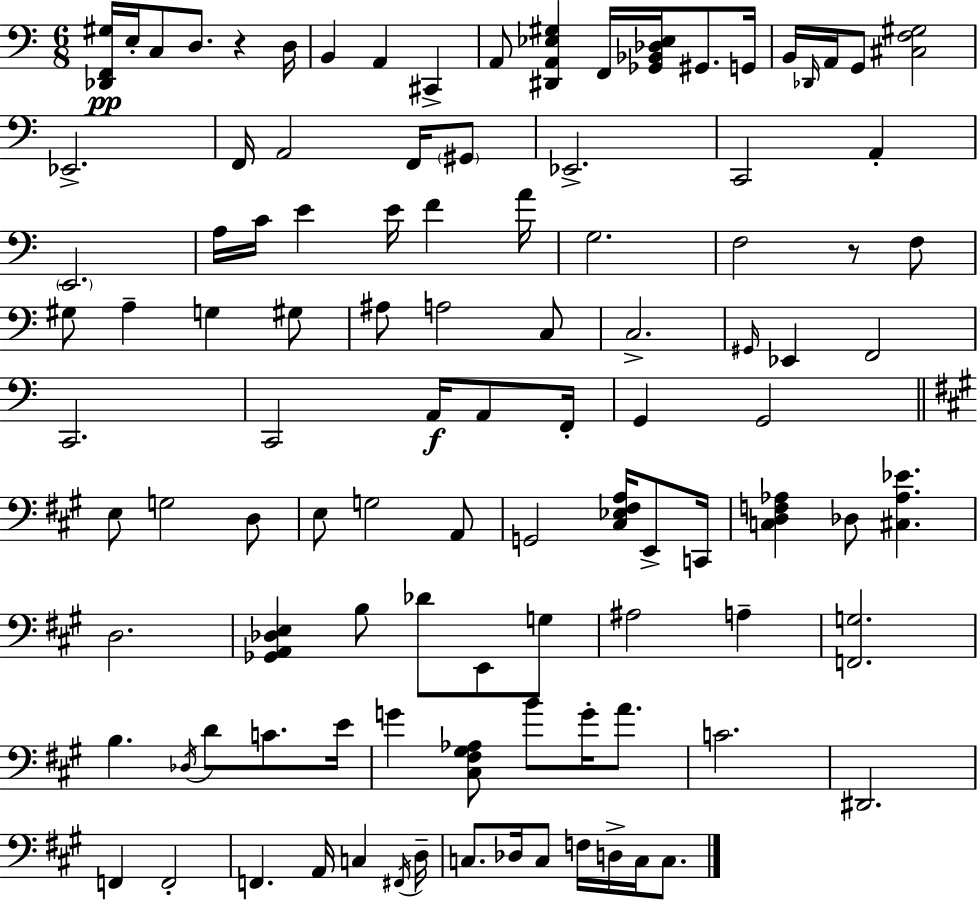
X:1
T:
M:6/8
L:1/8
K:Am clef=bass
!pp![_D,,F,,^G,]/2 .E,/2 C, =D,3/2 z2 =D,/2 | B,,2 A,,2 !accent!^C,,2 | A,, [^D,,A,,_E,^G,]2 F,,/2 [_G,,_B,,_D,_E,]/2 ^G,,3/2 =G,,/2 | B,,/2 {_D,,/2} A,,/2 G,, [^C,F,^G,]4 |
!accent!_E,,6 | F,,/2 A,,4 F,,/2 ^G,, | !accent!_E,,6 | C,,4 .A,,2 |
E,,6 | A,/2 C/2 E2 E/2 F2 A/2 | G,6 | F,4 z F, |
^G, !tenuto!A,2 =G,2 ^G, | ^A, =A,4 C, | !accent!C,6 | {^G,,/2} _E,,2 F,,4 |
C,,6 | C,,4 !f!A,,/2 A,, .F,,/2 | G,,2 G,,4 ||
K:A clef=bass
E, =G,4 D, | E, =G,4 A,, | =G,,4 [C,_E,F,A,]/2 !accent!=E,, =C,,/2 | [=C,D,=F,_A,]2 _D, [^C,_A,_E]3 |
D,6 | [_G,,A,,_D,E,]2 B, _D E,, =G, | ^A,4 !tenuto!=A,2 | [=F,,=G,]6 |
B,3 {/_D,/2} =D =C3/2 E/2 | =G2 [C,F,^G,_A,] B .=G/2 =A3/2 | =C6 | ^D,,6 |
=F,,2 .=F,,4 | =F,,3 A,,/2 =C,2 {/^F,,/2} !tenuto!D,/2 | =C,3/2 _D,/2 =C, =F,/2 !accent!=D,/2 =C,/2 =C,3/2 |]